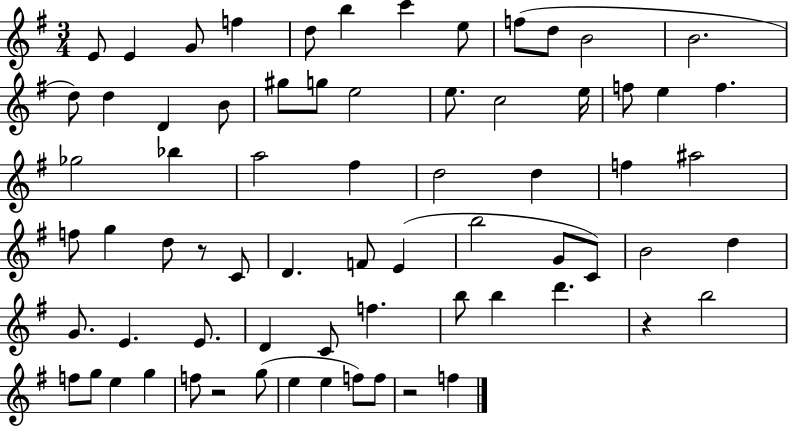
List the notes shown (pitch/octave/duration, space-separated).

E4/e E4/q G4/e F5/q D5/e B5/q C6/q E5/e F5/e D5/e B4/h B4/h. D5/e D5/q D4/q B4/e G#5/e G5/e E5/h E5/e. C5/h E5/s F5/e E5/q F5/q. Gb5/h Bb5/q A5/h F#5/q D5/h D5/q F5/q A#5/h F5/e G5/q D5/e R/e C4/e D4/q. F4/e E4/q B5/h G4/e C4/e B4/h D5/q G4/e. E4/q. E4/e. D4/q C4/e F5/q. B5/e B5/q D6/q. R/q B5/h F5/e G5/e E5/q G5/q F5/e R/h G5/e E5/q E5/q F5/e F5/e R/h F5/q